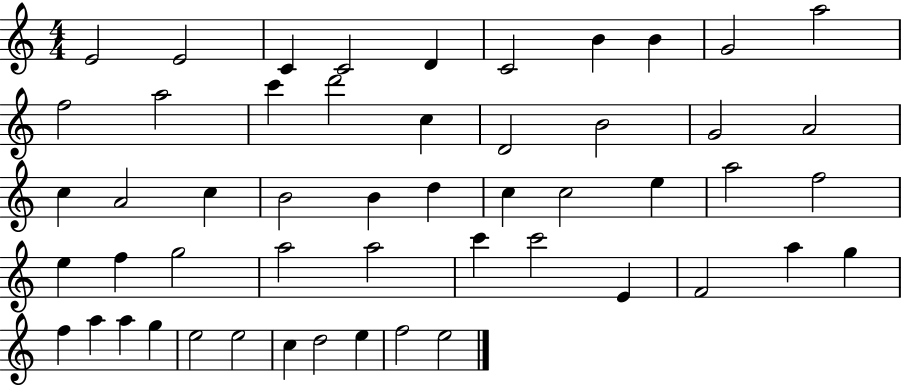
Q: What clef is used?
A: treble